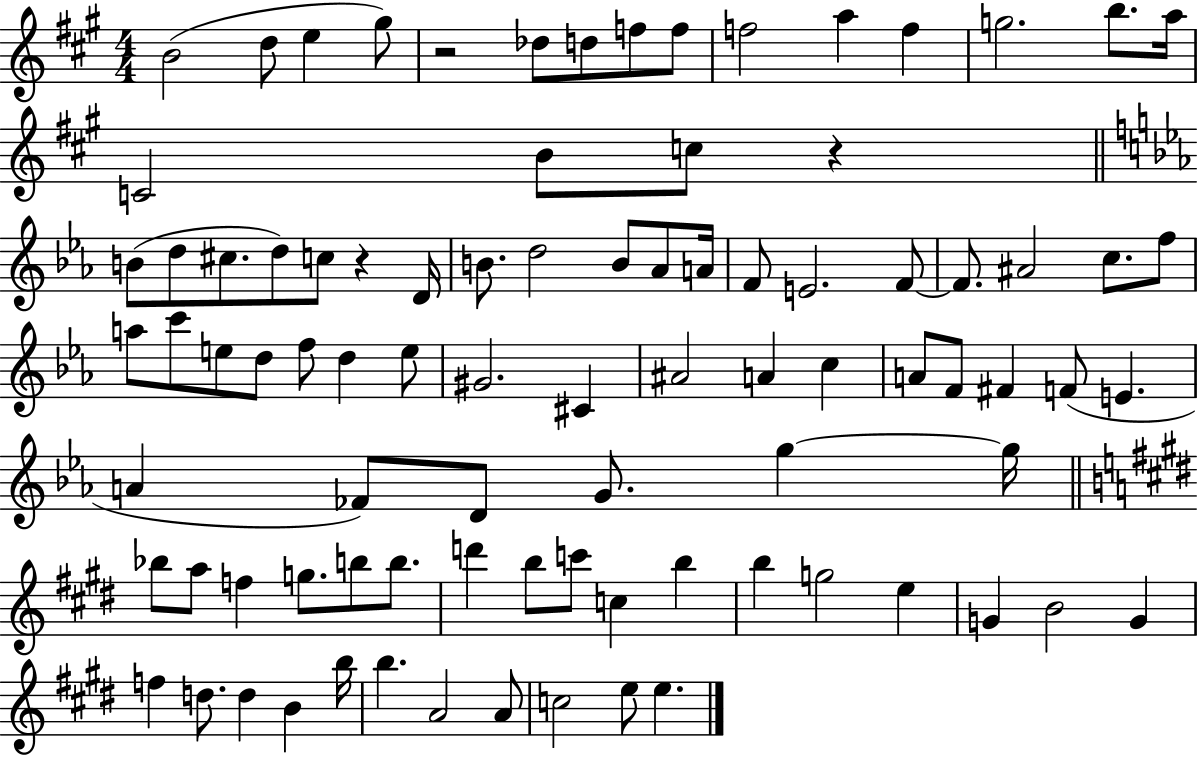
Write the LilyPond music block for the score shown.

{
  \clef treble
  \numericTimeSignature
  \time 4/4
  \key a \major
  b'2( d''8 e''4 gis''8) | r2 des''8 d''8 f''8 f''8 | f''2 a''4 f''4 | g''2. b''8. a''16 | \break c'2 b'8 c''8 r4 | \bar "||" \break \key ees \major b'8( d''8 cis''8. d''8) c''8 r4 d'16 | b'8. d''2 b'8 aes'8 a'16 | f'8 e'2. f'8~ | f'8. ais'2 c''8. f''8 | \break a''8 c'''8 e''8 d''8 f''8 d''4 e''8 | gis'2. cis'4 | ais'2 a'4 c''4 | a'8 f'8 fis'4 f'8( e'4. | \break a'4 fes'8) d'8 g'8. g''4~ g''16 | \bar "||" \break \key e \major bes''8 a''8 f''4 g''8. b''8 b''8. | d'''4 b''8 c'''8 c''4 b''4 | b''4 g''2 e''4 | g'4 b'2 g'4 | \break f''4 d''8. d''4 b'4 b''16 | b''4. a'2 a'8 | c''2 e''8 e''4. | \bar "|."
}